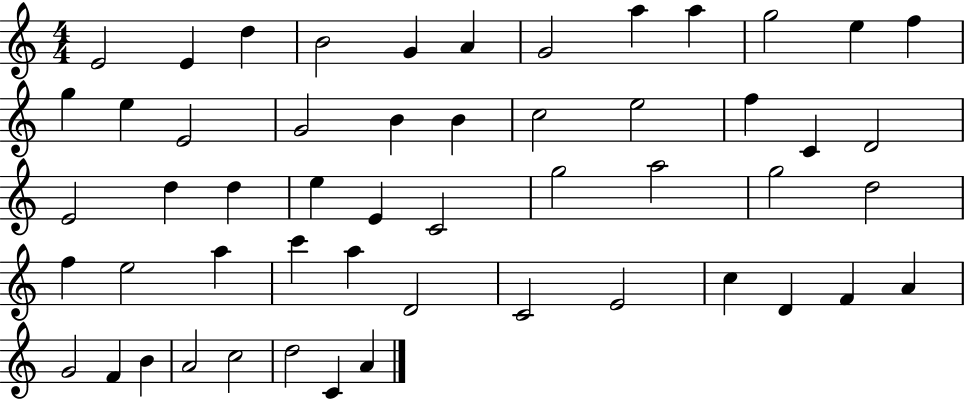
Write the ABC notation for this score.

X:1
T:
M:4/4
L:1/8
K:C
E4 E2 d2 | B4 G2 A2 | G4 a2 a2 | g4 e2 f2 |
g2 e2 E4 | G4 B2 B2 | c4 e4 | f2 C2 D4 |
E4 d2 d2 | e2 E2 C4 | g4 a4 | g4 d4 |
f2 e4 a2 | c'2 a2 D4 | C4 E4 | c2 D2 F2 A2 |
G4 F2 B2 | A4 c4 | d4 C2 A2 |]